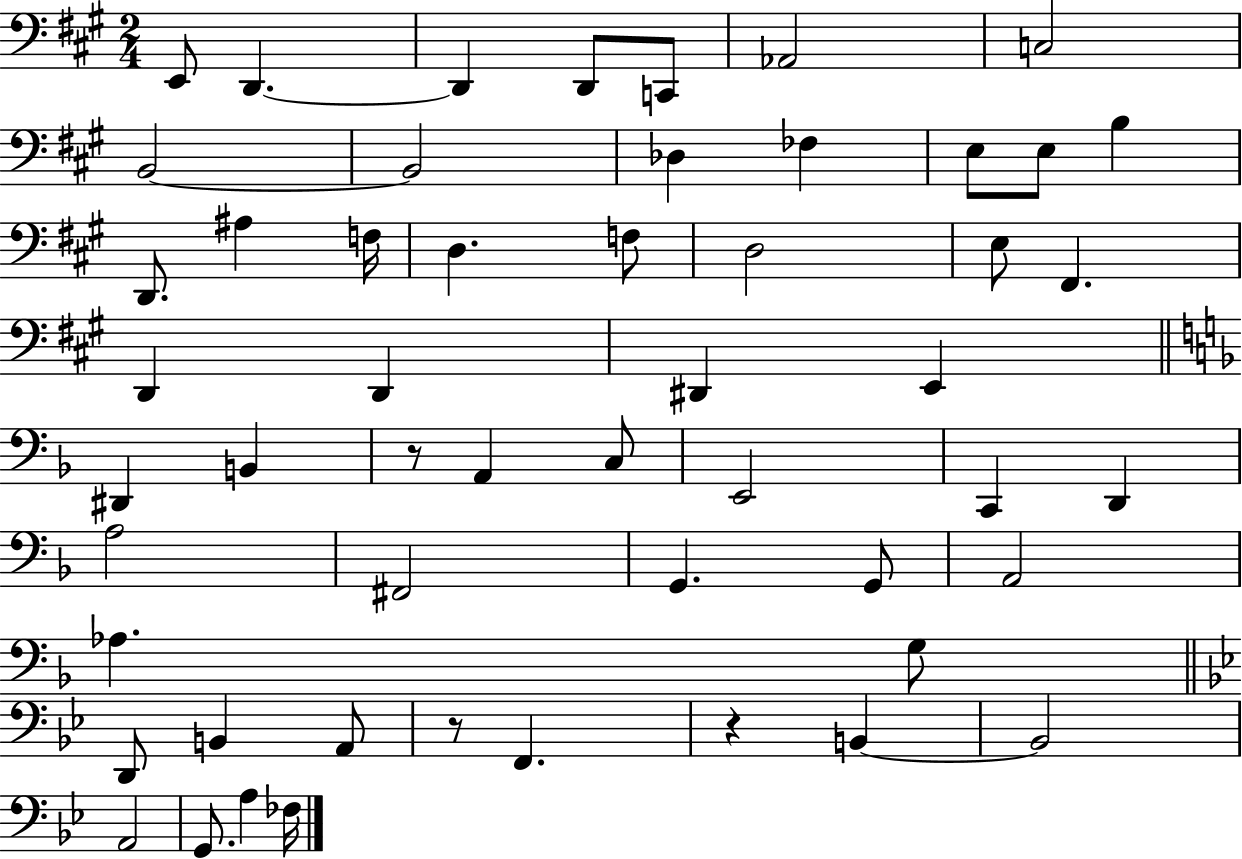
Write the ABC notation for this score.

X:1
T:
M:2/4
L:1/8
K:A clef=bass
E,, D,,3- | D,,2 D,, =C,, | _A,,4 | =C,4 |
B,,4- | B,,4 | _D,2 _F,2 | E, E, B,2 |
D,,3/2 ^A,2 =F,/2 | D,3 =F, | D,4 | E, F,,3 |
D,,2 D,,2 | ^D,,2 E,,2 ||
K:F clef=bass
^D,,2 =B,,2 | z A,,2 C, | E,,4 | C,,2 D,,2 |
A,4 | ^F,,4 | G,,3 G,, | A,,4 |
_A,3 G, ||
K:Bb clef=bass
D,, =B,,2 A,, | z F,,3 | z2 =B,,2- | =B,,4 |
A,,4 | G,,3/2 A,2 _F,/2 |]